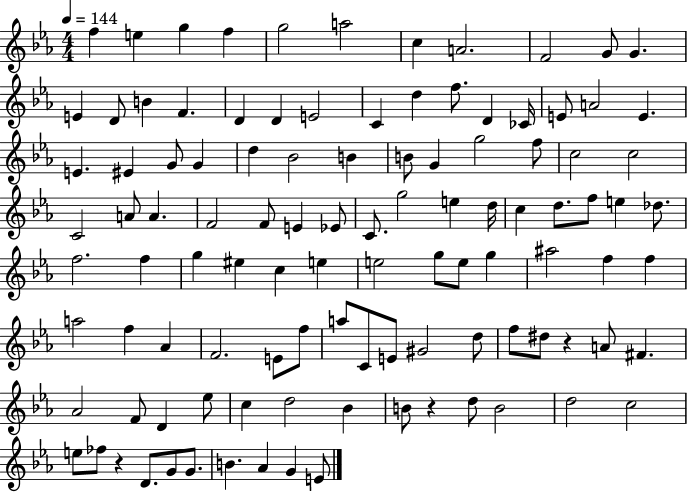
F5/q E5/q G5/q F5/q G5/h A5/h C5/q A4/h. F4/h G4/e G4/q. E4/q D4/e B4/q F4/q. D4/q D4/q E4/h C4/q D5/q F5/e. D4/q Cb4/s E4/e A4/h E4/q. E4/q. E#4/q G4/e G4/q D5/q Bb4/h B4/q B4/e G4/q G5/h F5/e C5/h C5/h C4/h A4/e A4/q. F4/h F4/e E4/q Eb4/e C4/e. G5/h E5/q D5/s C5/q D5/e. F5/e E5/q Db5/e. F5/h. F5/q G5/q E#5/q C5/q E5/q E5/h G5/e E5/e G5/q A#5/h F5/q F5/q A5/h F5/q Ab4/q F4/h. E4/e F5/e A5/e C4/e E4/e G#4/h D5/e F5/e D#5/e R/q A4/e F#4/q. Ab4/h F4/e D4/q Eb5/e C5/q D5/h Bb4/q B4/e R/q D5/e B4/h D5/h C5/h E5/e Fb5/e R/q D4/e. G4/e G4/e. B4/q. Ab4/q G4/q E4/e